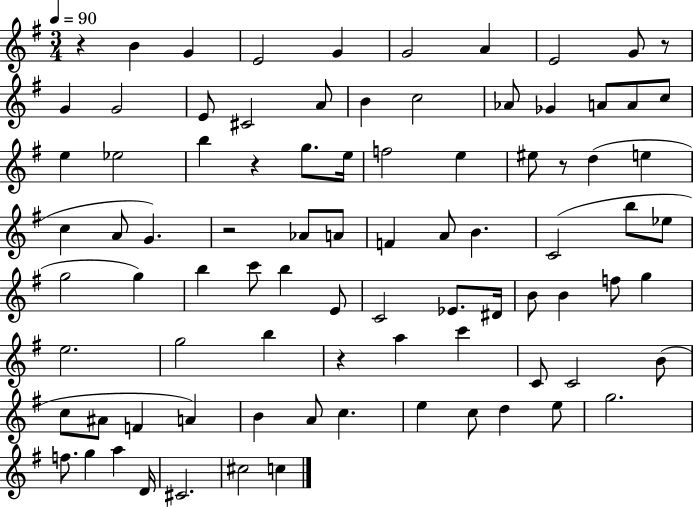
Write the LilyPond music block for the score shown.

{
  \clef treble
  \numericTimeSignature
  \time 3/4
  \key g \major
  \tempo 4 = 90
  r4 b'4 g'4 | e'2 g'4 | g'2 a'4 | e'2 g'8 r8 | \break g'4 g'2 | e'8 cis'2 a'8 | b'4 c''2 | aes'8 ges'4 a'8 a'8 c''8 | \break e''4 ees''2 | b''4 r4 g''8. e''16 | f''2 e''4 | eis''8 r8 d''4( e''4 | \break c''4 a'8 g'4.) | r2 aes'8 a'8 | f'4 a'8 b'4. | c'2( b''8 ees''8 | \break g''2 g''4) | b''4 c'''8 b''4 e'8 | c'2 ees'8. dis'16 | b'8 b'4 f''8 g''4 | \break e''2. | g''2 b''4 | r4 a''4 c'''4 | c'8 c'2 b'8( | \break c''8 ais'8 f'4 a'4) | b'4 a'8 c''4. | e''4 c''8 d''4 e''8 | g''2. | \break f''8. g''4 a''4 d'16 | cis'2. | cis''2 c''4 | \bar "|."
}